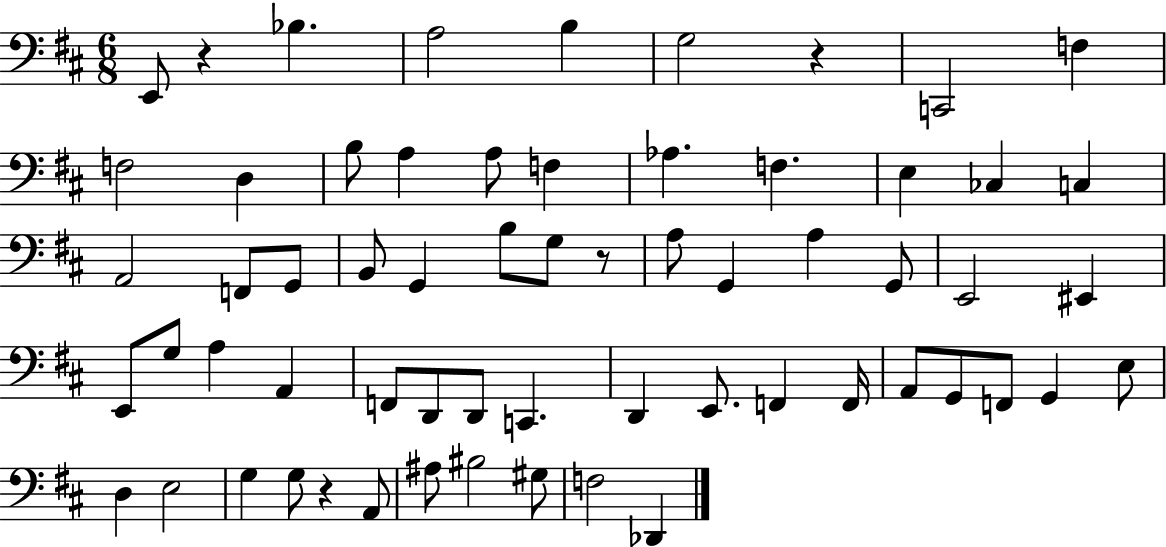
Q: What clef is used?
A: bass